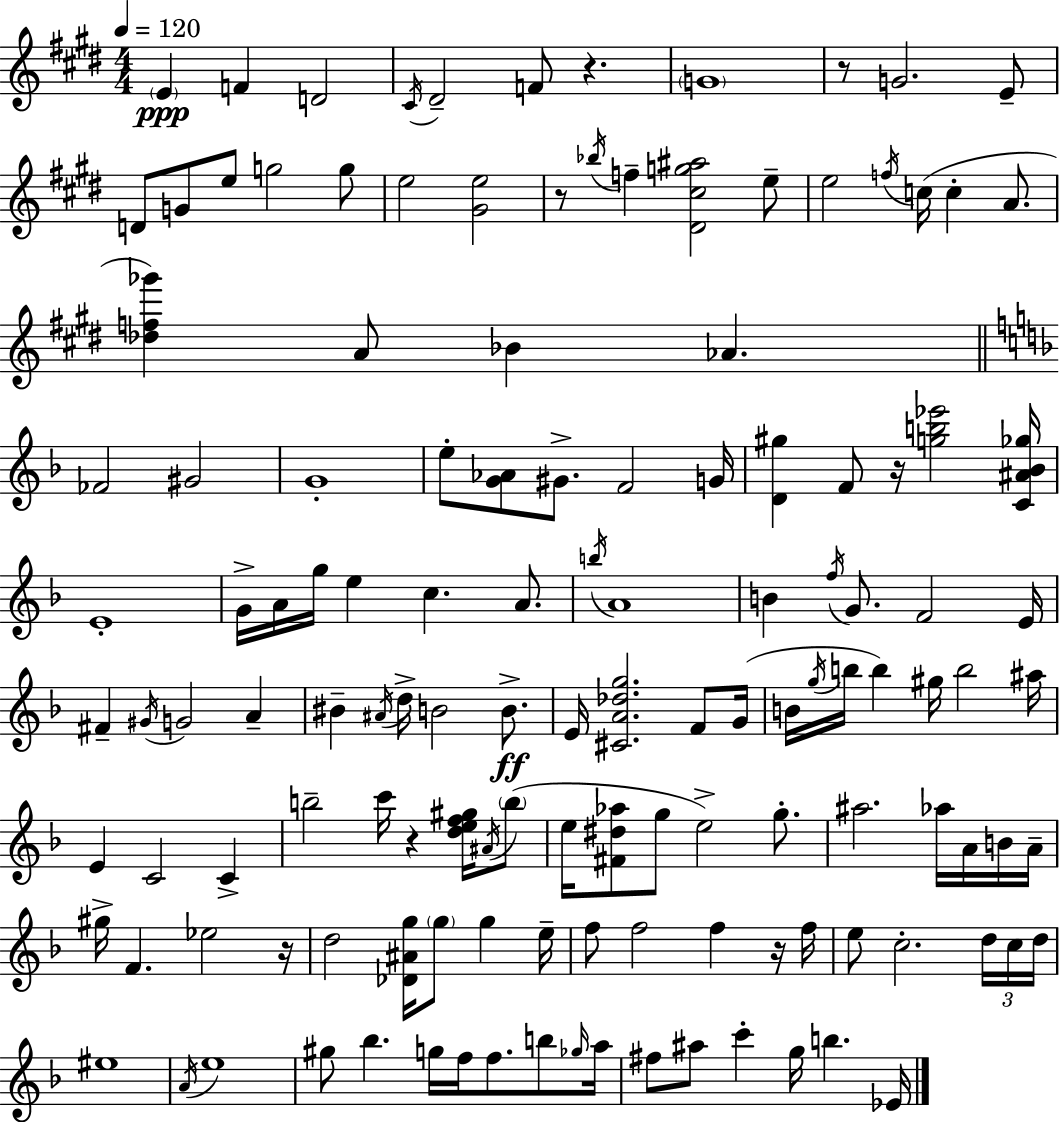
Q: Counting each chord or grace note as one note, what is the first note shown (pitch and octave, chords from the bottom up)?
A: E4